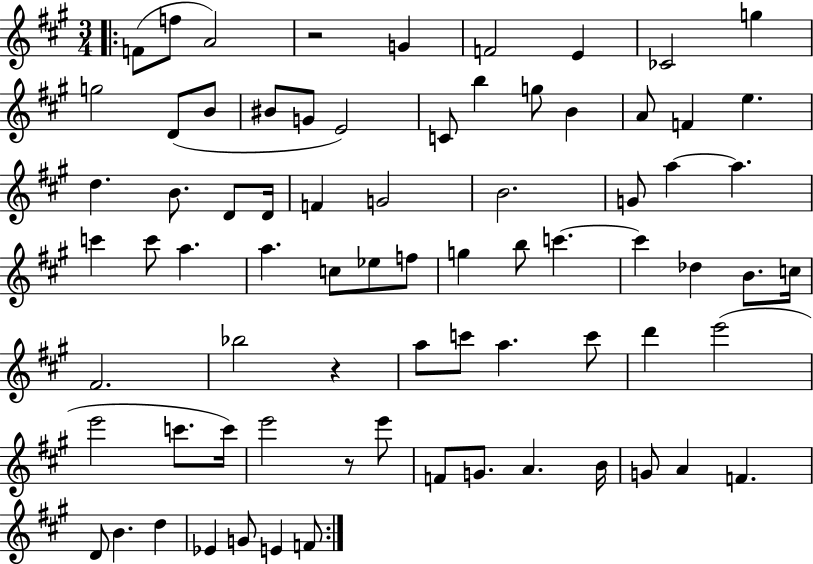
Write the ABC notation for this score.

X:1
T:
M:3/4
L:1/8
K:A
|: (=F =f A4) | z4 =G2 | =F4 E2 | _C4 =g2 |
=g4 (D B | ^B =G E4) | =C b2 =g B2 | A =F2 e3 |
d3 B3/2 D D/2 | =F2 =G4 | B6 | =G a2- a3 |
=c'2 =c' a3 | a3 =c _e =f | =g2 b =c'3- | =c'2 _d2 B3/2 =c/2 |
F6 | _b4 z2 | a =c' a3 =c' | d'2 (e'4 |
e'4 =c'3/2 =c'/2) | e'4 z e' | =F =G3/2 A3 B/2 | =G A2 =F3 |
D B3 d2 | _E2 =G =E2 =F :|